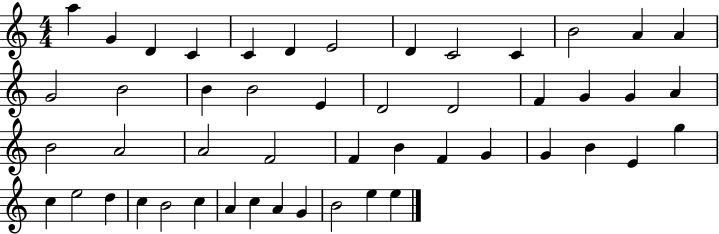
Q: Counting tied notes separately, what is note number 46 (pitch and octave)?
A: G4